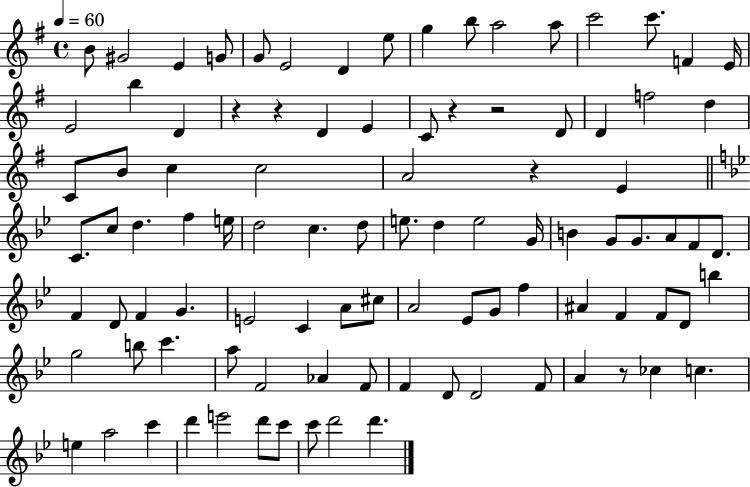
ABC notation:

X:1
T:
M:C
L:1/8
Q:1/4=60
K:G
B ^G4 E2 =G | G E4 D2 e | g2 b a4 a | c'4 c'3/2 =F2 E/2 |
E4 b2 D2 | z2 z2 D2 E2 | C z2 z4 D | D2 =f4 d2 |
C B c2 c4 | A4 z2 E2 ||
K:Gm
C3/2 c d3 f2 =e/2 | d4 c3 d | =e3/2 d2 =e4 G/2 | =B2 G G3/2 A F D3/2 |
F2 D F2 G3 | =E4 C2 A ^c | A4 E G f2 | ^A2 F2 F D =b2 |
g4 =b c'3 | a F4 _A2 F | F2 D D4 F | A2 z _c2 =c3 |
=e2 a4 c'2 | d'2 =e'4 d' c' | c' d'4 d'3 |]